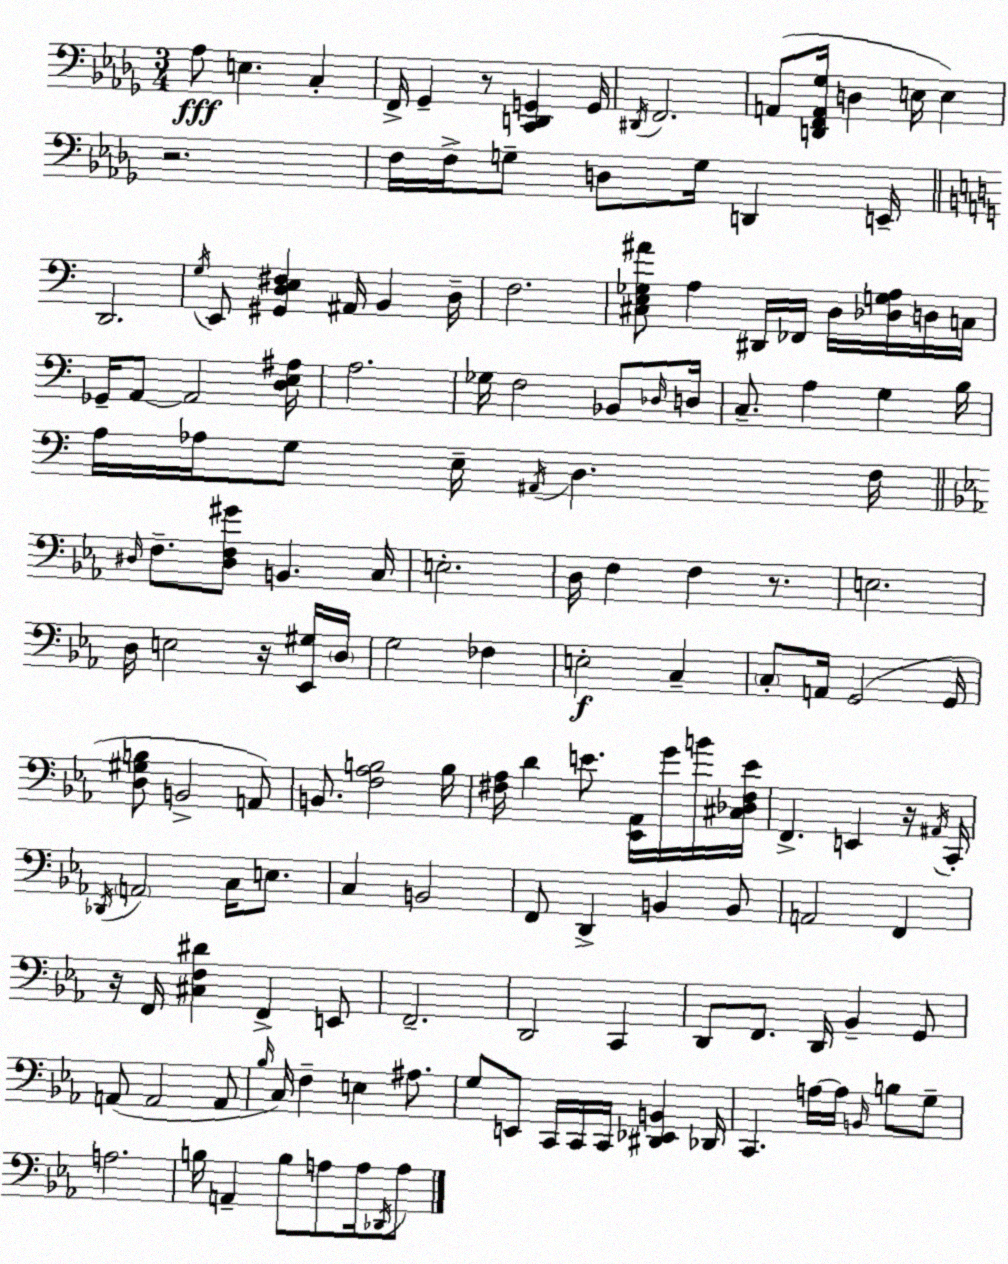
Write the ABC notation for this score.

X:1
T:
M:3/4
L:1/8
K:Bbm clef=bass
!fff!A, =E,3 .C,2 | !accent!F,,/2 !tenuto!G,,2 z [C,,=D,,=G,,]2 =G,,/2 | {/^D,,/2} F,,6 | (=A,, [=D,,F,,=A,,G,]/2 =D,2 =E,/2 =E,2) |
z6 | F,/2 !accent!F,/2 !tenuto!=G, =D, =G,/2 =D,,2 !tenuto!=E,,/2 ||
K:C clef=bass
D,,6 | {/G,/2} E,, [^G,,D,E,^F,]2 ^A,,/2 B,,2 !tenuto!D,/2 | F,6 | [^C,E,_G,^A] =A,2 ^D,,/2 _F,,/2 =D,/2 [_D,=G,=A,]/2 =D,/2 =C,/2 |
!tenuto!_G,,/2 A,,- A,,4 [D,E,^A,]/2 | A,6 | _G,/2 F,4 _B,, {_D,/2} =D,/2 | !tenuto!C,3/2 A,2 G,2 B,/2 |
A,/2 _A,/2 G, !tenuto!E,/2 {/^A,,/2} D,3 F,/2 ||
K:Eb clef=bass
{^D,/2} !tenuto!F,3/2 [^D,F,^G] =B,,3 C,/2 | .=E,6 | D,/2 F,2 F,2 z3/2 | =E,6 |
D,/2 =E,4 z/2 [_E,,^G,]/2 D,/2 | G,4 _F,2 | !f!.=E,4 !tenuto!C,2 | .C, =A,,/2 (G,,4 G,,/2 |
[D,^G,=B,] !accent!=B,,4 =A,,) | =B,,3/2 [F,A,=B,]4 =B,/2 | [^F,A,]/2 D2 =E3/2 [_E,,A,,]/2 G/2 =B/2 [^C,_D,^F,=E]/2 | !accent!F,,3 =E,,2 z/2 {/^A,,/2} .C,,/2 |
{/_D,,/2} =A,,4 C,/2 =E,3/2 | C,2 =B,,4 | F,, !accent!D,,2 =B,,2 =B,, | =A,,4 F,,2 |
z/2 F,,/2 [^C,F,^D]2 !accent!F,,2 =E,, | !tenuto!F,,6 | D,,4 C,,2 | D,, F,,3/2 D,,/2 !tenuto!B,,2 G,, |
(=A,, =A,,4 =A,, | {B,/2} C,/2) !tenuto!F,2 =E,2 ^A,3/2 | G, =E,, C,,/2 C,,/2 C,,/2 [^D,,_E,,=B,,]2 _D,,/2 | C,,3 =A,/2- =A,/2 {=B,,/2} =B, !tenuto!G, |
=A,6 | =B,/2 !tenuto!=A,,2 =B, =A, =A,/2 {/_D,,/2} =A, |]